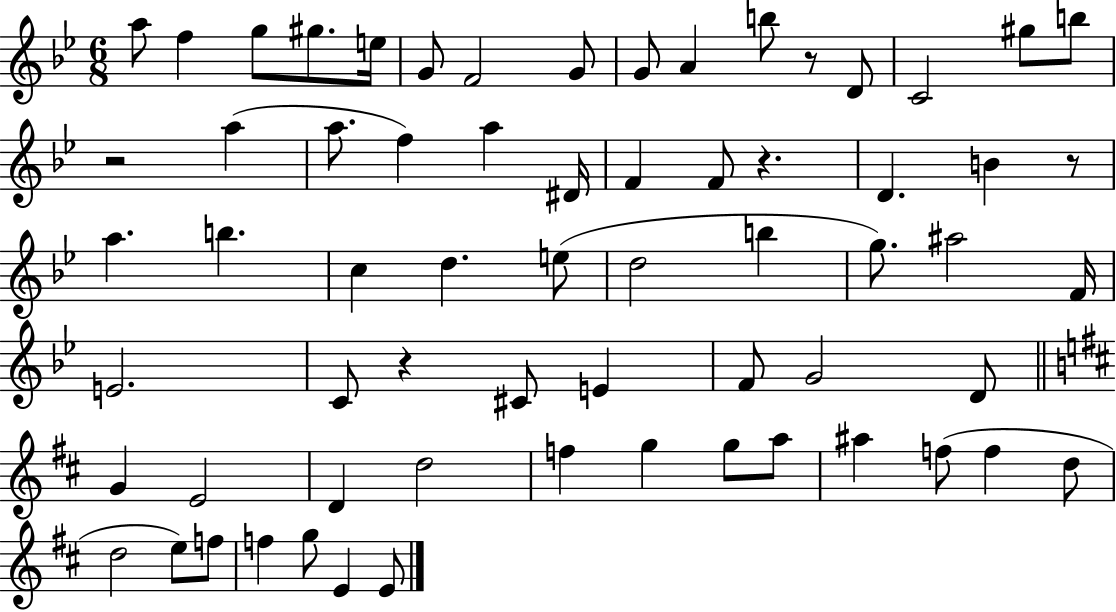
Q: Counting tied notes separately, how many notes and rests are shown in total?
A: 65